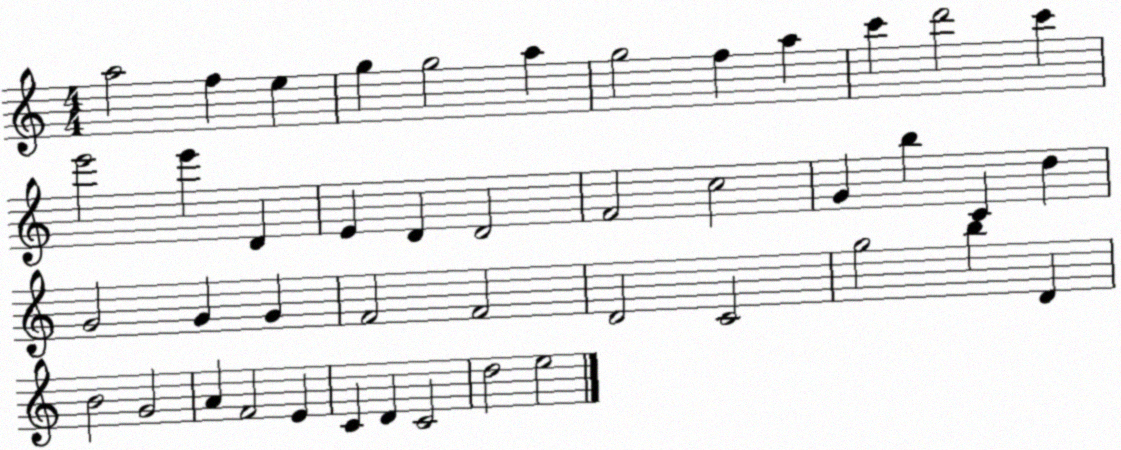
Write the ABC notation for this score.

X:1
T:
M:4/4
L:1/8
K:C
a4 f2 e2 | g2 g4 a2 | g4 f2 a2 | c'2 d'4 c'2 |
e'4 e'2 D2 | E2 D2 D4 | F4 c4 | G2 b2 C2 d2 |
G4 G2 G2 | F4 F4 | D4 C4 | g4 b2 D2 |
B4 G4 | A2 F4 E2 | C2 D2 C4 | d4 e4 |]